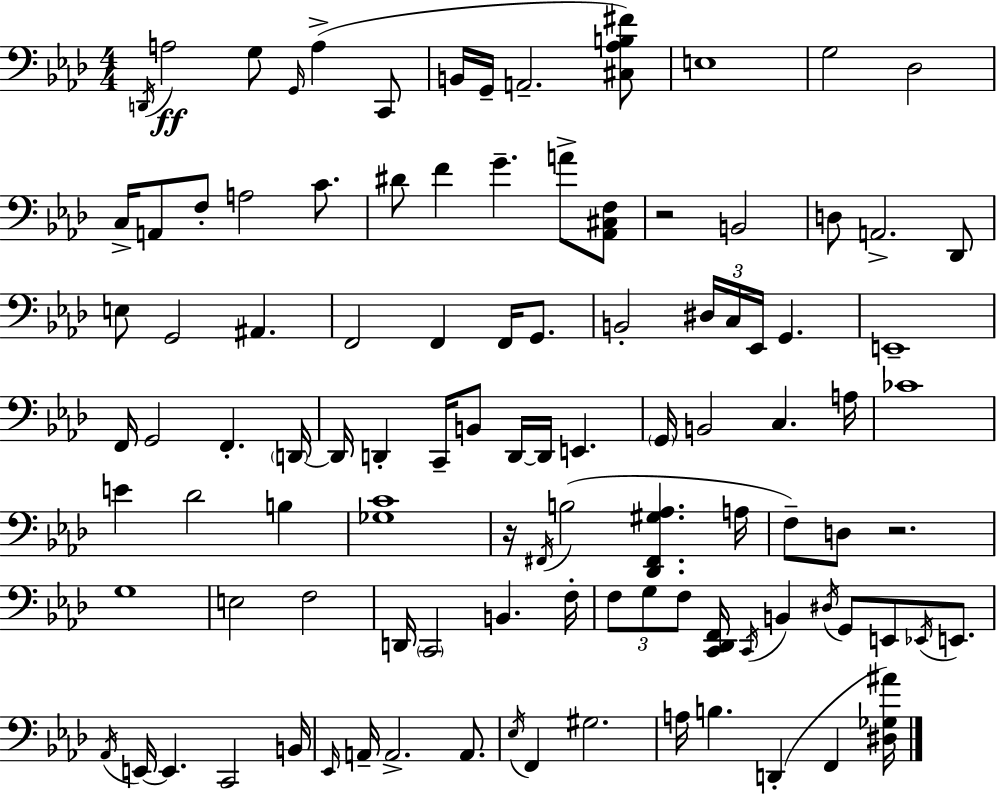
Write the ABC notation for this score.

X:1
T:
M:4/4
L:1/8
K:Ab clef=bass
{/=D,,/2} !ff!=A,4 G, {G,,/2} (!accent!=A,2 C,, | =B,,/2 !tenuto!G,,/2 !tenuto!=A,,6 [^C,_A,=B,^F]) | =E,8 | G,4 D,4 |
!accent!C,/2 =A,, .F, =A,4 C3/2 | ^D F2 !tenuto!G3 !accent!=A [_A,,^C,F,] | z4 =B,,4 | =D, !accent!=A,,6 _D,, |
=E, G,,4 ^A,,3 | F,,4 F,,2 F,,/2 G,,3/2 | .=B,,4 (3^D,/2 C,/2 E,,/2 G,,3 | !tenuto!=E,,8 |
F,,/2 G,,4 .F,,3 =D,,/2- | =D,,/2 .=D,,2 !tenuto!C,,/2 =B,, =D,,/2- =D,,/2 =E,,3 | G,,/2 =B,,4 C,3 =A,/2 | _C8 |
=E2 D4 =B,2 | [_G,C]8 | z/2 {/^F,,/2} (=B,4 [D,,^F,,^G,A,]3 =A,/2 | !tenuto!F,) =D, z6 |
G,8 | =E,4 F,4 | =D,,/2 C,,4 =B,,3 .F,/2 | (3F, G, F, [C,,D,,F,,]/2 {/C,,/2} =B,,2 {/^D,/2} G,, =E,, {/_E,,/2} =E,,3/2 |
{/A,,/2} =E,,/2- =E,,3 C,,4 =B,,/2 | {E,,/2} !tenuto!=A,,/2 !accent!=A,,6 =A,,3/2 | {/E,/2} F,,2 ^G,6 | =A,/2 =B,3 (.=D,,2 F,,2 [^D,_G,^A]/2) |]